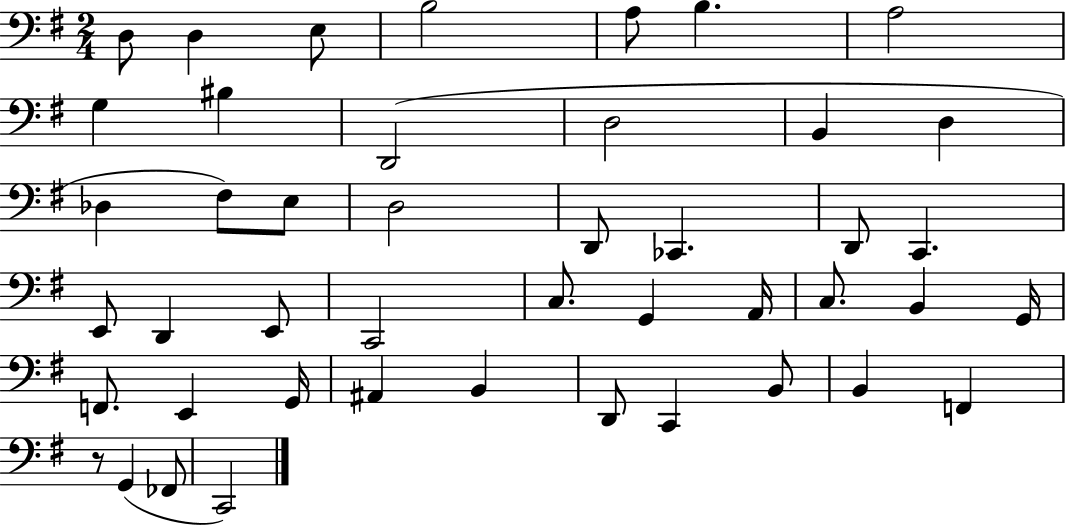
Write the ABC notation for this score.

X:1
T:
M:2/4
L:1/8
K:G clef=bass
D, D,2 E, | B,4 | A, B,3 | A,4 |
G,2 ^B,2 | (D,,4 | D,4 | B,,2 D,2 |
_D,2 F,) E, | D,4 | D,, _C,,3 | D,, C,,3 |
E,, D,,2 E,, | C,,4 | C,3/2 G,,2 A,,/2 | C,3/2 B,,2 G,,/2 |
=F,,3/2 E,,2 G,,/2 | ^A,,2 B,,2 | D,, C,,2 B,, | B,,2 =F,,2 |
z (G,,2 _F,, | C,,4) |]